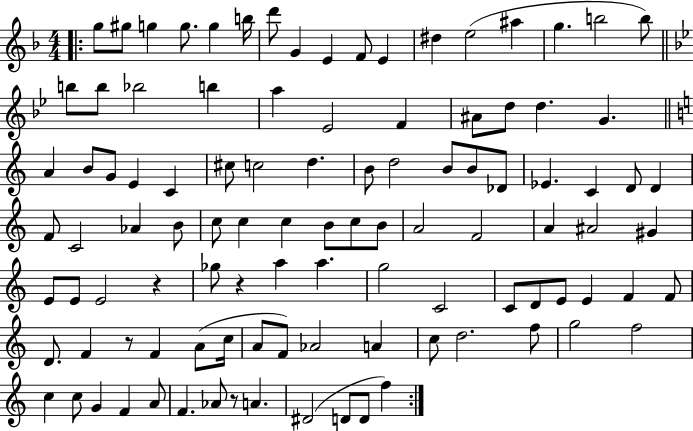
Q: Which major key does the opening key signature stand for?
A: F major